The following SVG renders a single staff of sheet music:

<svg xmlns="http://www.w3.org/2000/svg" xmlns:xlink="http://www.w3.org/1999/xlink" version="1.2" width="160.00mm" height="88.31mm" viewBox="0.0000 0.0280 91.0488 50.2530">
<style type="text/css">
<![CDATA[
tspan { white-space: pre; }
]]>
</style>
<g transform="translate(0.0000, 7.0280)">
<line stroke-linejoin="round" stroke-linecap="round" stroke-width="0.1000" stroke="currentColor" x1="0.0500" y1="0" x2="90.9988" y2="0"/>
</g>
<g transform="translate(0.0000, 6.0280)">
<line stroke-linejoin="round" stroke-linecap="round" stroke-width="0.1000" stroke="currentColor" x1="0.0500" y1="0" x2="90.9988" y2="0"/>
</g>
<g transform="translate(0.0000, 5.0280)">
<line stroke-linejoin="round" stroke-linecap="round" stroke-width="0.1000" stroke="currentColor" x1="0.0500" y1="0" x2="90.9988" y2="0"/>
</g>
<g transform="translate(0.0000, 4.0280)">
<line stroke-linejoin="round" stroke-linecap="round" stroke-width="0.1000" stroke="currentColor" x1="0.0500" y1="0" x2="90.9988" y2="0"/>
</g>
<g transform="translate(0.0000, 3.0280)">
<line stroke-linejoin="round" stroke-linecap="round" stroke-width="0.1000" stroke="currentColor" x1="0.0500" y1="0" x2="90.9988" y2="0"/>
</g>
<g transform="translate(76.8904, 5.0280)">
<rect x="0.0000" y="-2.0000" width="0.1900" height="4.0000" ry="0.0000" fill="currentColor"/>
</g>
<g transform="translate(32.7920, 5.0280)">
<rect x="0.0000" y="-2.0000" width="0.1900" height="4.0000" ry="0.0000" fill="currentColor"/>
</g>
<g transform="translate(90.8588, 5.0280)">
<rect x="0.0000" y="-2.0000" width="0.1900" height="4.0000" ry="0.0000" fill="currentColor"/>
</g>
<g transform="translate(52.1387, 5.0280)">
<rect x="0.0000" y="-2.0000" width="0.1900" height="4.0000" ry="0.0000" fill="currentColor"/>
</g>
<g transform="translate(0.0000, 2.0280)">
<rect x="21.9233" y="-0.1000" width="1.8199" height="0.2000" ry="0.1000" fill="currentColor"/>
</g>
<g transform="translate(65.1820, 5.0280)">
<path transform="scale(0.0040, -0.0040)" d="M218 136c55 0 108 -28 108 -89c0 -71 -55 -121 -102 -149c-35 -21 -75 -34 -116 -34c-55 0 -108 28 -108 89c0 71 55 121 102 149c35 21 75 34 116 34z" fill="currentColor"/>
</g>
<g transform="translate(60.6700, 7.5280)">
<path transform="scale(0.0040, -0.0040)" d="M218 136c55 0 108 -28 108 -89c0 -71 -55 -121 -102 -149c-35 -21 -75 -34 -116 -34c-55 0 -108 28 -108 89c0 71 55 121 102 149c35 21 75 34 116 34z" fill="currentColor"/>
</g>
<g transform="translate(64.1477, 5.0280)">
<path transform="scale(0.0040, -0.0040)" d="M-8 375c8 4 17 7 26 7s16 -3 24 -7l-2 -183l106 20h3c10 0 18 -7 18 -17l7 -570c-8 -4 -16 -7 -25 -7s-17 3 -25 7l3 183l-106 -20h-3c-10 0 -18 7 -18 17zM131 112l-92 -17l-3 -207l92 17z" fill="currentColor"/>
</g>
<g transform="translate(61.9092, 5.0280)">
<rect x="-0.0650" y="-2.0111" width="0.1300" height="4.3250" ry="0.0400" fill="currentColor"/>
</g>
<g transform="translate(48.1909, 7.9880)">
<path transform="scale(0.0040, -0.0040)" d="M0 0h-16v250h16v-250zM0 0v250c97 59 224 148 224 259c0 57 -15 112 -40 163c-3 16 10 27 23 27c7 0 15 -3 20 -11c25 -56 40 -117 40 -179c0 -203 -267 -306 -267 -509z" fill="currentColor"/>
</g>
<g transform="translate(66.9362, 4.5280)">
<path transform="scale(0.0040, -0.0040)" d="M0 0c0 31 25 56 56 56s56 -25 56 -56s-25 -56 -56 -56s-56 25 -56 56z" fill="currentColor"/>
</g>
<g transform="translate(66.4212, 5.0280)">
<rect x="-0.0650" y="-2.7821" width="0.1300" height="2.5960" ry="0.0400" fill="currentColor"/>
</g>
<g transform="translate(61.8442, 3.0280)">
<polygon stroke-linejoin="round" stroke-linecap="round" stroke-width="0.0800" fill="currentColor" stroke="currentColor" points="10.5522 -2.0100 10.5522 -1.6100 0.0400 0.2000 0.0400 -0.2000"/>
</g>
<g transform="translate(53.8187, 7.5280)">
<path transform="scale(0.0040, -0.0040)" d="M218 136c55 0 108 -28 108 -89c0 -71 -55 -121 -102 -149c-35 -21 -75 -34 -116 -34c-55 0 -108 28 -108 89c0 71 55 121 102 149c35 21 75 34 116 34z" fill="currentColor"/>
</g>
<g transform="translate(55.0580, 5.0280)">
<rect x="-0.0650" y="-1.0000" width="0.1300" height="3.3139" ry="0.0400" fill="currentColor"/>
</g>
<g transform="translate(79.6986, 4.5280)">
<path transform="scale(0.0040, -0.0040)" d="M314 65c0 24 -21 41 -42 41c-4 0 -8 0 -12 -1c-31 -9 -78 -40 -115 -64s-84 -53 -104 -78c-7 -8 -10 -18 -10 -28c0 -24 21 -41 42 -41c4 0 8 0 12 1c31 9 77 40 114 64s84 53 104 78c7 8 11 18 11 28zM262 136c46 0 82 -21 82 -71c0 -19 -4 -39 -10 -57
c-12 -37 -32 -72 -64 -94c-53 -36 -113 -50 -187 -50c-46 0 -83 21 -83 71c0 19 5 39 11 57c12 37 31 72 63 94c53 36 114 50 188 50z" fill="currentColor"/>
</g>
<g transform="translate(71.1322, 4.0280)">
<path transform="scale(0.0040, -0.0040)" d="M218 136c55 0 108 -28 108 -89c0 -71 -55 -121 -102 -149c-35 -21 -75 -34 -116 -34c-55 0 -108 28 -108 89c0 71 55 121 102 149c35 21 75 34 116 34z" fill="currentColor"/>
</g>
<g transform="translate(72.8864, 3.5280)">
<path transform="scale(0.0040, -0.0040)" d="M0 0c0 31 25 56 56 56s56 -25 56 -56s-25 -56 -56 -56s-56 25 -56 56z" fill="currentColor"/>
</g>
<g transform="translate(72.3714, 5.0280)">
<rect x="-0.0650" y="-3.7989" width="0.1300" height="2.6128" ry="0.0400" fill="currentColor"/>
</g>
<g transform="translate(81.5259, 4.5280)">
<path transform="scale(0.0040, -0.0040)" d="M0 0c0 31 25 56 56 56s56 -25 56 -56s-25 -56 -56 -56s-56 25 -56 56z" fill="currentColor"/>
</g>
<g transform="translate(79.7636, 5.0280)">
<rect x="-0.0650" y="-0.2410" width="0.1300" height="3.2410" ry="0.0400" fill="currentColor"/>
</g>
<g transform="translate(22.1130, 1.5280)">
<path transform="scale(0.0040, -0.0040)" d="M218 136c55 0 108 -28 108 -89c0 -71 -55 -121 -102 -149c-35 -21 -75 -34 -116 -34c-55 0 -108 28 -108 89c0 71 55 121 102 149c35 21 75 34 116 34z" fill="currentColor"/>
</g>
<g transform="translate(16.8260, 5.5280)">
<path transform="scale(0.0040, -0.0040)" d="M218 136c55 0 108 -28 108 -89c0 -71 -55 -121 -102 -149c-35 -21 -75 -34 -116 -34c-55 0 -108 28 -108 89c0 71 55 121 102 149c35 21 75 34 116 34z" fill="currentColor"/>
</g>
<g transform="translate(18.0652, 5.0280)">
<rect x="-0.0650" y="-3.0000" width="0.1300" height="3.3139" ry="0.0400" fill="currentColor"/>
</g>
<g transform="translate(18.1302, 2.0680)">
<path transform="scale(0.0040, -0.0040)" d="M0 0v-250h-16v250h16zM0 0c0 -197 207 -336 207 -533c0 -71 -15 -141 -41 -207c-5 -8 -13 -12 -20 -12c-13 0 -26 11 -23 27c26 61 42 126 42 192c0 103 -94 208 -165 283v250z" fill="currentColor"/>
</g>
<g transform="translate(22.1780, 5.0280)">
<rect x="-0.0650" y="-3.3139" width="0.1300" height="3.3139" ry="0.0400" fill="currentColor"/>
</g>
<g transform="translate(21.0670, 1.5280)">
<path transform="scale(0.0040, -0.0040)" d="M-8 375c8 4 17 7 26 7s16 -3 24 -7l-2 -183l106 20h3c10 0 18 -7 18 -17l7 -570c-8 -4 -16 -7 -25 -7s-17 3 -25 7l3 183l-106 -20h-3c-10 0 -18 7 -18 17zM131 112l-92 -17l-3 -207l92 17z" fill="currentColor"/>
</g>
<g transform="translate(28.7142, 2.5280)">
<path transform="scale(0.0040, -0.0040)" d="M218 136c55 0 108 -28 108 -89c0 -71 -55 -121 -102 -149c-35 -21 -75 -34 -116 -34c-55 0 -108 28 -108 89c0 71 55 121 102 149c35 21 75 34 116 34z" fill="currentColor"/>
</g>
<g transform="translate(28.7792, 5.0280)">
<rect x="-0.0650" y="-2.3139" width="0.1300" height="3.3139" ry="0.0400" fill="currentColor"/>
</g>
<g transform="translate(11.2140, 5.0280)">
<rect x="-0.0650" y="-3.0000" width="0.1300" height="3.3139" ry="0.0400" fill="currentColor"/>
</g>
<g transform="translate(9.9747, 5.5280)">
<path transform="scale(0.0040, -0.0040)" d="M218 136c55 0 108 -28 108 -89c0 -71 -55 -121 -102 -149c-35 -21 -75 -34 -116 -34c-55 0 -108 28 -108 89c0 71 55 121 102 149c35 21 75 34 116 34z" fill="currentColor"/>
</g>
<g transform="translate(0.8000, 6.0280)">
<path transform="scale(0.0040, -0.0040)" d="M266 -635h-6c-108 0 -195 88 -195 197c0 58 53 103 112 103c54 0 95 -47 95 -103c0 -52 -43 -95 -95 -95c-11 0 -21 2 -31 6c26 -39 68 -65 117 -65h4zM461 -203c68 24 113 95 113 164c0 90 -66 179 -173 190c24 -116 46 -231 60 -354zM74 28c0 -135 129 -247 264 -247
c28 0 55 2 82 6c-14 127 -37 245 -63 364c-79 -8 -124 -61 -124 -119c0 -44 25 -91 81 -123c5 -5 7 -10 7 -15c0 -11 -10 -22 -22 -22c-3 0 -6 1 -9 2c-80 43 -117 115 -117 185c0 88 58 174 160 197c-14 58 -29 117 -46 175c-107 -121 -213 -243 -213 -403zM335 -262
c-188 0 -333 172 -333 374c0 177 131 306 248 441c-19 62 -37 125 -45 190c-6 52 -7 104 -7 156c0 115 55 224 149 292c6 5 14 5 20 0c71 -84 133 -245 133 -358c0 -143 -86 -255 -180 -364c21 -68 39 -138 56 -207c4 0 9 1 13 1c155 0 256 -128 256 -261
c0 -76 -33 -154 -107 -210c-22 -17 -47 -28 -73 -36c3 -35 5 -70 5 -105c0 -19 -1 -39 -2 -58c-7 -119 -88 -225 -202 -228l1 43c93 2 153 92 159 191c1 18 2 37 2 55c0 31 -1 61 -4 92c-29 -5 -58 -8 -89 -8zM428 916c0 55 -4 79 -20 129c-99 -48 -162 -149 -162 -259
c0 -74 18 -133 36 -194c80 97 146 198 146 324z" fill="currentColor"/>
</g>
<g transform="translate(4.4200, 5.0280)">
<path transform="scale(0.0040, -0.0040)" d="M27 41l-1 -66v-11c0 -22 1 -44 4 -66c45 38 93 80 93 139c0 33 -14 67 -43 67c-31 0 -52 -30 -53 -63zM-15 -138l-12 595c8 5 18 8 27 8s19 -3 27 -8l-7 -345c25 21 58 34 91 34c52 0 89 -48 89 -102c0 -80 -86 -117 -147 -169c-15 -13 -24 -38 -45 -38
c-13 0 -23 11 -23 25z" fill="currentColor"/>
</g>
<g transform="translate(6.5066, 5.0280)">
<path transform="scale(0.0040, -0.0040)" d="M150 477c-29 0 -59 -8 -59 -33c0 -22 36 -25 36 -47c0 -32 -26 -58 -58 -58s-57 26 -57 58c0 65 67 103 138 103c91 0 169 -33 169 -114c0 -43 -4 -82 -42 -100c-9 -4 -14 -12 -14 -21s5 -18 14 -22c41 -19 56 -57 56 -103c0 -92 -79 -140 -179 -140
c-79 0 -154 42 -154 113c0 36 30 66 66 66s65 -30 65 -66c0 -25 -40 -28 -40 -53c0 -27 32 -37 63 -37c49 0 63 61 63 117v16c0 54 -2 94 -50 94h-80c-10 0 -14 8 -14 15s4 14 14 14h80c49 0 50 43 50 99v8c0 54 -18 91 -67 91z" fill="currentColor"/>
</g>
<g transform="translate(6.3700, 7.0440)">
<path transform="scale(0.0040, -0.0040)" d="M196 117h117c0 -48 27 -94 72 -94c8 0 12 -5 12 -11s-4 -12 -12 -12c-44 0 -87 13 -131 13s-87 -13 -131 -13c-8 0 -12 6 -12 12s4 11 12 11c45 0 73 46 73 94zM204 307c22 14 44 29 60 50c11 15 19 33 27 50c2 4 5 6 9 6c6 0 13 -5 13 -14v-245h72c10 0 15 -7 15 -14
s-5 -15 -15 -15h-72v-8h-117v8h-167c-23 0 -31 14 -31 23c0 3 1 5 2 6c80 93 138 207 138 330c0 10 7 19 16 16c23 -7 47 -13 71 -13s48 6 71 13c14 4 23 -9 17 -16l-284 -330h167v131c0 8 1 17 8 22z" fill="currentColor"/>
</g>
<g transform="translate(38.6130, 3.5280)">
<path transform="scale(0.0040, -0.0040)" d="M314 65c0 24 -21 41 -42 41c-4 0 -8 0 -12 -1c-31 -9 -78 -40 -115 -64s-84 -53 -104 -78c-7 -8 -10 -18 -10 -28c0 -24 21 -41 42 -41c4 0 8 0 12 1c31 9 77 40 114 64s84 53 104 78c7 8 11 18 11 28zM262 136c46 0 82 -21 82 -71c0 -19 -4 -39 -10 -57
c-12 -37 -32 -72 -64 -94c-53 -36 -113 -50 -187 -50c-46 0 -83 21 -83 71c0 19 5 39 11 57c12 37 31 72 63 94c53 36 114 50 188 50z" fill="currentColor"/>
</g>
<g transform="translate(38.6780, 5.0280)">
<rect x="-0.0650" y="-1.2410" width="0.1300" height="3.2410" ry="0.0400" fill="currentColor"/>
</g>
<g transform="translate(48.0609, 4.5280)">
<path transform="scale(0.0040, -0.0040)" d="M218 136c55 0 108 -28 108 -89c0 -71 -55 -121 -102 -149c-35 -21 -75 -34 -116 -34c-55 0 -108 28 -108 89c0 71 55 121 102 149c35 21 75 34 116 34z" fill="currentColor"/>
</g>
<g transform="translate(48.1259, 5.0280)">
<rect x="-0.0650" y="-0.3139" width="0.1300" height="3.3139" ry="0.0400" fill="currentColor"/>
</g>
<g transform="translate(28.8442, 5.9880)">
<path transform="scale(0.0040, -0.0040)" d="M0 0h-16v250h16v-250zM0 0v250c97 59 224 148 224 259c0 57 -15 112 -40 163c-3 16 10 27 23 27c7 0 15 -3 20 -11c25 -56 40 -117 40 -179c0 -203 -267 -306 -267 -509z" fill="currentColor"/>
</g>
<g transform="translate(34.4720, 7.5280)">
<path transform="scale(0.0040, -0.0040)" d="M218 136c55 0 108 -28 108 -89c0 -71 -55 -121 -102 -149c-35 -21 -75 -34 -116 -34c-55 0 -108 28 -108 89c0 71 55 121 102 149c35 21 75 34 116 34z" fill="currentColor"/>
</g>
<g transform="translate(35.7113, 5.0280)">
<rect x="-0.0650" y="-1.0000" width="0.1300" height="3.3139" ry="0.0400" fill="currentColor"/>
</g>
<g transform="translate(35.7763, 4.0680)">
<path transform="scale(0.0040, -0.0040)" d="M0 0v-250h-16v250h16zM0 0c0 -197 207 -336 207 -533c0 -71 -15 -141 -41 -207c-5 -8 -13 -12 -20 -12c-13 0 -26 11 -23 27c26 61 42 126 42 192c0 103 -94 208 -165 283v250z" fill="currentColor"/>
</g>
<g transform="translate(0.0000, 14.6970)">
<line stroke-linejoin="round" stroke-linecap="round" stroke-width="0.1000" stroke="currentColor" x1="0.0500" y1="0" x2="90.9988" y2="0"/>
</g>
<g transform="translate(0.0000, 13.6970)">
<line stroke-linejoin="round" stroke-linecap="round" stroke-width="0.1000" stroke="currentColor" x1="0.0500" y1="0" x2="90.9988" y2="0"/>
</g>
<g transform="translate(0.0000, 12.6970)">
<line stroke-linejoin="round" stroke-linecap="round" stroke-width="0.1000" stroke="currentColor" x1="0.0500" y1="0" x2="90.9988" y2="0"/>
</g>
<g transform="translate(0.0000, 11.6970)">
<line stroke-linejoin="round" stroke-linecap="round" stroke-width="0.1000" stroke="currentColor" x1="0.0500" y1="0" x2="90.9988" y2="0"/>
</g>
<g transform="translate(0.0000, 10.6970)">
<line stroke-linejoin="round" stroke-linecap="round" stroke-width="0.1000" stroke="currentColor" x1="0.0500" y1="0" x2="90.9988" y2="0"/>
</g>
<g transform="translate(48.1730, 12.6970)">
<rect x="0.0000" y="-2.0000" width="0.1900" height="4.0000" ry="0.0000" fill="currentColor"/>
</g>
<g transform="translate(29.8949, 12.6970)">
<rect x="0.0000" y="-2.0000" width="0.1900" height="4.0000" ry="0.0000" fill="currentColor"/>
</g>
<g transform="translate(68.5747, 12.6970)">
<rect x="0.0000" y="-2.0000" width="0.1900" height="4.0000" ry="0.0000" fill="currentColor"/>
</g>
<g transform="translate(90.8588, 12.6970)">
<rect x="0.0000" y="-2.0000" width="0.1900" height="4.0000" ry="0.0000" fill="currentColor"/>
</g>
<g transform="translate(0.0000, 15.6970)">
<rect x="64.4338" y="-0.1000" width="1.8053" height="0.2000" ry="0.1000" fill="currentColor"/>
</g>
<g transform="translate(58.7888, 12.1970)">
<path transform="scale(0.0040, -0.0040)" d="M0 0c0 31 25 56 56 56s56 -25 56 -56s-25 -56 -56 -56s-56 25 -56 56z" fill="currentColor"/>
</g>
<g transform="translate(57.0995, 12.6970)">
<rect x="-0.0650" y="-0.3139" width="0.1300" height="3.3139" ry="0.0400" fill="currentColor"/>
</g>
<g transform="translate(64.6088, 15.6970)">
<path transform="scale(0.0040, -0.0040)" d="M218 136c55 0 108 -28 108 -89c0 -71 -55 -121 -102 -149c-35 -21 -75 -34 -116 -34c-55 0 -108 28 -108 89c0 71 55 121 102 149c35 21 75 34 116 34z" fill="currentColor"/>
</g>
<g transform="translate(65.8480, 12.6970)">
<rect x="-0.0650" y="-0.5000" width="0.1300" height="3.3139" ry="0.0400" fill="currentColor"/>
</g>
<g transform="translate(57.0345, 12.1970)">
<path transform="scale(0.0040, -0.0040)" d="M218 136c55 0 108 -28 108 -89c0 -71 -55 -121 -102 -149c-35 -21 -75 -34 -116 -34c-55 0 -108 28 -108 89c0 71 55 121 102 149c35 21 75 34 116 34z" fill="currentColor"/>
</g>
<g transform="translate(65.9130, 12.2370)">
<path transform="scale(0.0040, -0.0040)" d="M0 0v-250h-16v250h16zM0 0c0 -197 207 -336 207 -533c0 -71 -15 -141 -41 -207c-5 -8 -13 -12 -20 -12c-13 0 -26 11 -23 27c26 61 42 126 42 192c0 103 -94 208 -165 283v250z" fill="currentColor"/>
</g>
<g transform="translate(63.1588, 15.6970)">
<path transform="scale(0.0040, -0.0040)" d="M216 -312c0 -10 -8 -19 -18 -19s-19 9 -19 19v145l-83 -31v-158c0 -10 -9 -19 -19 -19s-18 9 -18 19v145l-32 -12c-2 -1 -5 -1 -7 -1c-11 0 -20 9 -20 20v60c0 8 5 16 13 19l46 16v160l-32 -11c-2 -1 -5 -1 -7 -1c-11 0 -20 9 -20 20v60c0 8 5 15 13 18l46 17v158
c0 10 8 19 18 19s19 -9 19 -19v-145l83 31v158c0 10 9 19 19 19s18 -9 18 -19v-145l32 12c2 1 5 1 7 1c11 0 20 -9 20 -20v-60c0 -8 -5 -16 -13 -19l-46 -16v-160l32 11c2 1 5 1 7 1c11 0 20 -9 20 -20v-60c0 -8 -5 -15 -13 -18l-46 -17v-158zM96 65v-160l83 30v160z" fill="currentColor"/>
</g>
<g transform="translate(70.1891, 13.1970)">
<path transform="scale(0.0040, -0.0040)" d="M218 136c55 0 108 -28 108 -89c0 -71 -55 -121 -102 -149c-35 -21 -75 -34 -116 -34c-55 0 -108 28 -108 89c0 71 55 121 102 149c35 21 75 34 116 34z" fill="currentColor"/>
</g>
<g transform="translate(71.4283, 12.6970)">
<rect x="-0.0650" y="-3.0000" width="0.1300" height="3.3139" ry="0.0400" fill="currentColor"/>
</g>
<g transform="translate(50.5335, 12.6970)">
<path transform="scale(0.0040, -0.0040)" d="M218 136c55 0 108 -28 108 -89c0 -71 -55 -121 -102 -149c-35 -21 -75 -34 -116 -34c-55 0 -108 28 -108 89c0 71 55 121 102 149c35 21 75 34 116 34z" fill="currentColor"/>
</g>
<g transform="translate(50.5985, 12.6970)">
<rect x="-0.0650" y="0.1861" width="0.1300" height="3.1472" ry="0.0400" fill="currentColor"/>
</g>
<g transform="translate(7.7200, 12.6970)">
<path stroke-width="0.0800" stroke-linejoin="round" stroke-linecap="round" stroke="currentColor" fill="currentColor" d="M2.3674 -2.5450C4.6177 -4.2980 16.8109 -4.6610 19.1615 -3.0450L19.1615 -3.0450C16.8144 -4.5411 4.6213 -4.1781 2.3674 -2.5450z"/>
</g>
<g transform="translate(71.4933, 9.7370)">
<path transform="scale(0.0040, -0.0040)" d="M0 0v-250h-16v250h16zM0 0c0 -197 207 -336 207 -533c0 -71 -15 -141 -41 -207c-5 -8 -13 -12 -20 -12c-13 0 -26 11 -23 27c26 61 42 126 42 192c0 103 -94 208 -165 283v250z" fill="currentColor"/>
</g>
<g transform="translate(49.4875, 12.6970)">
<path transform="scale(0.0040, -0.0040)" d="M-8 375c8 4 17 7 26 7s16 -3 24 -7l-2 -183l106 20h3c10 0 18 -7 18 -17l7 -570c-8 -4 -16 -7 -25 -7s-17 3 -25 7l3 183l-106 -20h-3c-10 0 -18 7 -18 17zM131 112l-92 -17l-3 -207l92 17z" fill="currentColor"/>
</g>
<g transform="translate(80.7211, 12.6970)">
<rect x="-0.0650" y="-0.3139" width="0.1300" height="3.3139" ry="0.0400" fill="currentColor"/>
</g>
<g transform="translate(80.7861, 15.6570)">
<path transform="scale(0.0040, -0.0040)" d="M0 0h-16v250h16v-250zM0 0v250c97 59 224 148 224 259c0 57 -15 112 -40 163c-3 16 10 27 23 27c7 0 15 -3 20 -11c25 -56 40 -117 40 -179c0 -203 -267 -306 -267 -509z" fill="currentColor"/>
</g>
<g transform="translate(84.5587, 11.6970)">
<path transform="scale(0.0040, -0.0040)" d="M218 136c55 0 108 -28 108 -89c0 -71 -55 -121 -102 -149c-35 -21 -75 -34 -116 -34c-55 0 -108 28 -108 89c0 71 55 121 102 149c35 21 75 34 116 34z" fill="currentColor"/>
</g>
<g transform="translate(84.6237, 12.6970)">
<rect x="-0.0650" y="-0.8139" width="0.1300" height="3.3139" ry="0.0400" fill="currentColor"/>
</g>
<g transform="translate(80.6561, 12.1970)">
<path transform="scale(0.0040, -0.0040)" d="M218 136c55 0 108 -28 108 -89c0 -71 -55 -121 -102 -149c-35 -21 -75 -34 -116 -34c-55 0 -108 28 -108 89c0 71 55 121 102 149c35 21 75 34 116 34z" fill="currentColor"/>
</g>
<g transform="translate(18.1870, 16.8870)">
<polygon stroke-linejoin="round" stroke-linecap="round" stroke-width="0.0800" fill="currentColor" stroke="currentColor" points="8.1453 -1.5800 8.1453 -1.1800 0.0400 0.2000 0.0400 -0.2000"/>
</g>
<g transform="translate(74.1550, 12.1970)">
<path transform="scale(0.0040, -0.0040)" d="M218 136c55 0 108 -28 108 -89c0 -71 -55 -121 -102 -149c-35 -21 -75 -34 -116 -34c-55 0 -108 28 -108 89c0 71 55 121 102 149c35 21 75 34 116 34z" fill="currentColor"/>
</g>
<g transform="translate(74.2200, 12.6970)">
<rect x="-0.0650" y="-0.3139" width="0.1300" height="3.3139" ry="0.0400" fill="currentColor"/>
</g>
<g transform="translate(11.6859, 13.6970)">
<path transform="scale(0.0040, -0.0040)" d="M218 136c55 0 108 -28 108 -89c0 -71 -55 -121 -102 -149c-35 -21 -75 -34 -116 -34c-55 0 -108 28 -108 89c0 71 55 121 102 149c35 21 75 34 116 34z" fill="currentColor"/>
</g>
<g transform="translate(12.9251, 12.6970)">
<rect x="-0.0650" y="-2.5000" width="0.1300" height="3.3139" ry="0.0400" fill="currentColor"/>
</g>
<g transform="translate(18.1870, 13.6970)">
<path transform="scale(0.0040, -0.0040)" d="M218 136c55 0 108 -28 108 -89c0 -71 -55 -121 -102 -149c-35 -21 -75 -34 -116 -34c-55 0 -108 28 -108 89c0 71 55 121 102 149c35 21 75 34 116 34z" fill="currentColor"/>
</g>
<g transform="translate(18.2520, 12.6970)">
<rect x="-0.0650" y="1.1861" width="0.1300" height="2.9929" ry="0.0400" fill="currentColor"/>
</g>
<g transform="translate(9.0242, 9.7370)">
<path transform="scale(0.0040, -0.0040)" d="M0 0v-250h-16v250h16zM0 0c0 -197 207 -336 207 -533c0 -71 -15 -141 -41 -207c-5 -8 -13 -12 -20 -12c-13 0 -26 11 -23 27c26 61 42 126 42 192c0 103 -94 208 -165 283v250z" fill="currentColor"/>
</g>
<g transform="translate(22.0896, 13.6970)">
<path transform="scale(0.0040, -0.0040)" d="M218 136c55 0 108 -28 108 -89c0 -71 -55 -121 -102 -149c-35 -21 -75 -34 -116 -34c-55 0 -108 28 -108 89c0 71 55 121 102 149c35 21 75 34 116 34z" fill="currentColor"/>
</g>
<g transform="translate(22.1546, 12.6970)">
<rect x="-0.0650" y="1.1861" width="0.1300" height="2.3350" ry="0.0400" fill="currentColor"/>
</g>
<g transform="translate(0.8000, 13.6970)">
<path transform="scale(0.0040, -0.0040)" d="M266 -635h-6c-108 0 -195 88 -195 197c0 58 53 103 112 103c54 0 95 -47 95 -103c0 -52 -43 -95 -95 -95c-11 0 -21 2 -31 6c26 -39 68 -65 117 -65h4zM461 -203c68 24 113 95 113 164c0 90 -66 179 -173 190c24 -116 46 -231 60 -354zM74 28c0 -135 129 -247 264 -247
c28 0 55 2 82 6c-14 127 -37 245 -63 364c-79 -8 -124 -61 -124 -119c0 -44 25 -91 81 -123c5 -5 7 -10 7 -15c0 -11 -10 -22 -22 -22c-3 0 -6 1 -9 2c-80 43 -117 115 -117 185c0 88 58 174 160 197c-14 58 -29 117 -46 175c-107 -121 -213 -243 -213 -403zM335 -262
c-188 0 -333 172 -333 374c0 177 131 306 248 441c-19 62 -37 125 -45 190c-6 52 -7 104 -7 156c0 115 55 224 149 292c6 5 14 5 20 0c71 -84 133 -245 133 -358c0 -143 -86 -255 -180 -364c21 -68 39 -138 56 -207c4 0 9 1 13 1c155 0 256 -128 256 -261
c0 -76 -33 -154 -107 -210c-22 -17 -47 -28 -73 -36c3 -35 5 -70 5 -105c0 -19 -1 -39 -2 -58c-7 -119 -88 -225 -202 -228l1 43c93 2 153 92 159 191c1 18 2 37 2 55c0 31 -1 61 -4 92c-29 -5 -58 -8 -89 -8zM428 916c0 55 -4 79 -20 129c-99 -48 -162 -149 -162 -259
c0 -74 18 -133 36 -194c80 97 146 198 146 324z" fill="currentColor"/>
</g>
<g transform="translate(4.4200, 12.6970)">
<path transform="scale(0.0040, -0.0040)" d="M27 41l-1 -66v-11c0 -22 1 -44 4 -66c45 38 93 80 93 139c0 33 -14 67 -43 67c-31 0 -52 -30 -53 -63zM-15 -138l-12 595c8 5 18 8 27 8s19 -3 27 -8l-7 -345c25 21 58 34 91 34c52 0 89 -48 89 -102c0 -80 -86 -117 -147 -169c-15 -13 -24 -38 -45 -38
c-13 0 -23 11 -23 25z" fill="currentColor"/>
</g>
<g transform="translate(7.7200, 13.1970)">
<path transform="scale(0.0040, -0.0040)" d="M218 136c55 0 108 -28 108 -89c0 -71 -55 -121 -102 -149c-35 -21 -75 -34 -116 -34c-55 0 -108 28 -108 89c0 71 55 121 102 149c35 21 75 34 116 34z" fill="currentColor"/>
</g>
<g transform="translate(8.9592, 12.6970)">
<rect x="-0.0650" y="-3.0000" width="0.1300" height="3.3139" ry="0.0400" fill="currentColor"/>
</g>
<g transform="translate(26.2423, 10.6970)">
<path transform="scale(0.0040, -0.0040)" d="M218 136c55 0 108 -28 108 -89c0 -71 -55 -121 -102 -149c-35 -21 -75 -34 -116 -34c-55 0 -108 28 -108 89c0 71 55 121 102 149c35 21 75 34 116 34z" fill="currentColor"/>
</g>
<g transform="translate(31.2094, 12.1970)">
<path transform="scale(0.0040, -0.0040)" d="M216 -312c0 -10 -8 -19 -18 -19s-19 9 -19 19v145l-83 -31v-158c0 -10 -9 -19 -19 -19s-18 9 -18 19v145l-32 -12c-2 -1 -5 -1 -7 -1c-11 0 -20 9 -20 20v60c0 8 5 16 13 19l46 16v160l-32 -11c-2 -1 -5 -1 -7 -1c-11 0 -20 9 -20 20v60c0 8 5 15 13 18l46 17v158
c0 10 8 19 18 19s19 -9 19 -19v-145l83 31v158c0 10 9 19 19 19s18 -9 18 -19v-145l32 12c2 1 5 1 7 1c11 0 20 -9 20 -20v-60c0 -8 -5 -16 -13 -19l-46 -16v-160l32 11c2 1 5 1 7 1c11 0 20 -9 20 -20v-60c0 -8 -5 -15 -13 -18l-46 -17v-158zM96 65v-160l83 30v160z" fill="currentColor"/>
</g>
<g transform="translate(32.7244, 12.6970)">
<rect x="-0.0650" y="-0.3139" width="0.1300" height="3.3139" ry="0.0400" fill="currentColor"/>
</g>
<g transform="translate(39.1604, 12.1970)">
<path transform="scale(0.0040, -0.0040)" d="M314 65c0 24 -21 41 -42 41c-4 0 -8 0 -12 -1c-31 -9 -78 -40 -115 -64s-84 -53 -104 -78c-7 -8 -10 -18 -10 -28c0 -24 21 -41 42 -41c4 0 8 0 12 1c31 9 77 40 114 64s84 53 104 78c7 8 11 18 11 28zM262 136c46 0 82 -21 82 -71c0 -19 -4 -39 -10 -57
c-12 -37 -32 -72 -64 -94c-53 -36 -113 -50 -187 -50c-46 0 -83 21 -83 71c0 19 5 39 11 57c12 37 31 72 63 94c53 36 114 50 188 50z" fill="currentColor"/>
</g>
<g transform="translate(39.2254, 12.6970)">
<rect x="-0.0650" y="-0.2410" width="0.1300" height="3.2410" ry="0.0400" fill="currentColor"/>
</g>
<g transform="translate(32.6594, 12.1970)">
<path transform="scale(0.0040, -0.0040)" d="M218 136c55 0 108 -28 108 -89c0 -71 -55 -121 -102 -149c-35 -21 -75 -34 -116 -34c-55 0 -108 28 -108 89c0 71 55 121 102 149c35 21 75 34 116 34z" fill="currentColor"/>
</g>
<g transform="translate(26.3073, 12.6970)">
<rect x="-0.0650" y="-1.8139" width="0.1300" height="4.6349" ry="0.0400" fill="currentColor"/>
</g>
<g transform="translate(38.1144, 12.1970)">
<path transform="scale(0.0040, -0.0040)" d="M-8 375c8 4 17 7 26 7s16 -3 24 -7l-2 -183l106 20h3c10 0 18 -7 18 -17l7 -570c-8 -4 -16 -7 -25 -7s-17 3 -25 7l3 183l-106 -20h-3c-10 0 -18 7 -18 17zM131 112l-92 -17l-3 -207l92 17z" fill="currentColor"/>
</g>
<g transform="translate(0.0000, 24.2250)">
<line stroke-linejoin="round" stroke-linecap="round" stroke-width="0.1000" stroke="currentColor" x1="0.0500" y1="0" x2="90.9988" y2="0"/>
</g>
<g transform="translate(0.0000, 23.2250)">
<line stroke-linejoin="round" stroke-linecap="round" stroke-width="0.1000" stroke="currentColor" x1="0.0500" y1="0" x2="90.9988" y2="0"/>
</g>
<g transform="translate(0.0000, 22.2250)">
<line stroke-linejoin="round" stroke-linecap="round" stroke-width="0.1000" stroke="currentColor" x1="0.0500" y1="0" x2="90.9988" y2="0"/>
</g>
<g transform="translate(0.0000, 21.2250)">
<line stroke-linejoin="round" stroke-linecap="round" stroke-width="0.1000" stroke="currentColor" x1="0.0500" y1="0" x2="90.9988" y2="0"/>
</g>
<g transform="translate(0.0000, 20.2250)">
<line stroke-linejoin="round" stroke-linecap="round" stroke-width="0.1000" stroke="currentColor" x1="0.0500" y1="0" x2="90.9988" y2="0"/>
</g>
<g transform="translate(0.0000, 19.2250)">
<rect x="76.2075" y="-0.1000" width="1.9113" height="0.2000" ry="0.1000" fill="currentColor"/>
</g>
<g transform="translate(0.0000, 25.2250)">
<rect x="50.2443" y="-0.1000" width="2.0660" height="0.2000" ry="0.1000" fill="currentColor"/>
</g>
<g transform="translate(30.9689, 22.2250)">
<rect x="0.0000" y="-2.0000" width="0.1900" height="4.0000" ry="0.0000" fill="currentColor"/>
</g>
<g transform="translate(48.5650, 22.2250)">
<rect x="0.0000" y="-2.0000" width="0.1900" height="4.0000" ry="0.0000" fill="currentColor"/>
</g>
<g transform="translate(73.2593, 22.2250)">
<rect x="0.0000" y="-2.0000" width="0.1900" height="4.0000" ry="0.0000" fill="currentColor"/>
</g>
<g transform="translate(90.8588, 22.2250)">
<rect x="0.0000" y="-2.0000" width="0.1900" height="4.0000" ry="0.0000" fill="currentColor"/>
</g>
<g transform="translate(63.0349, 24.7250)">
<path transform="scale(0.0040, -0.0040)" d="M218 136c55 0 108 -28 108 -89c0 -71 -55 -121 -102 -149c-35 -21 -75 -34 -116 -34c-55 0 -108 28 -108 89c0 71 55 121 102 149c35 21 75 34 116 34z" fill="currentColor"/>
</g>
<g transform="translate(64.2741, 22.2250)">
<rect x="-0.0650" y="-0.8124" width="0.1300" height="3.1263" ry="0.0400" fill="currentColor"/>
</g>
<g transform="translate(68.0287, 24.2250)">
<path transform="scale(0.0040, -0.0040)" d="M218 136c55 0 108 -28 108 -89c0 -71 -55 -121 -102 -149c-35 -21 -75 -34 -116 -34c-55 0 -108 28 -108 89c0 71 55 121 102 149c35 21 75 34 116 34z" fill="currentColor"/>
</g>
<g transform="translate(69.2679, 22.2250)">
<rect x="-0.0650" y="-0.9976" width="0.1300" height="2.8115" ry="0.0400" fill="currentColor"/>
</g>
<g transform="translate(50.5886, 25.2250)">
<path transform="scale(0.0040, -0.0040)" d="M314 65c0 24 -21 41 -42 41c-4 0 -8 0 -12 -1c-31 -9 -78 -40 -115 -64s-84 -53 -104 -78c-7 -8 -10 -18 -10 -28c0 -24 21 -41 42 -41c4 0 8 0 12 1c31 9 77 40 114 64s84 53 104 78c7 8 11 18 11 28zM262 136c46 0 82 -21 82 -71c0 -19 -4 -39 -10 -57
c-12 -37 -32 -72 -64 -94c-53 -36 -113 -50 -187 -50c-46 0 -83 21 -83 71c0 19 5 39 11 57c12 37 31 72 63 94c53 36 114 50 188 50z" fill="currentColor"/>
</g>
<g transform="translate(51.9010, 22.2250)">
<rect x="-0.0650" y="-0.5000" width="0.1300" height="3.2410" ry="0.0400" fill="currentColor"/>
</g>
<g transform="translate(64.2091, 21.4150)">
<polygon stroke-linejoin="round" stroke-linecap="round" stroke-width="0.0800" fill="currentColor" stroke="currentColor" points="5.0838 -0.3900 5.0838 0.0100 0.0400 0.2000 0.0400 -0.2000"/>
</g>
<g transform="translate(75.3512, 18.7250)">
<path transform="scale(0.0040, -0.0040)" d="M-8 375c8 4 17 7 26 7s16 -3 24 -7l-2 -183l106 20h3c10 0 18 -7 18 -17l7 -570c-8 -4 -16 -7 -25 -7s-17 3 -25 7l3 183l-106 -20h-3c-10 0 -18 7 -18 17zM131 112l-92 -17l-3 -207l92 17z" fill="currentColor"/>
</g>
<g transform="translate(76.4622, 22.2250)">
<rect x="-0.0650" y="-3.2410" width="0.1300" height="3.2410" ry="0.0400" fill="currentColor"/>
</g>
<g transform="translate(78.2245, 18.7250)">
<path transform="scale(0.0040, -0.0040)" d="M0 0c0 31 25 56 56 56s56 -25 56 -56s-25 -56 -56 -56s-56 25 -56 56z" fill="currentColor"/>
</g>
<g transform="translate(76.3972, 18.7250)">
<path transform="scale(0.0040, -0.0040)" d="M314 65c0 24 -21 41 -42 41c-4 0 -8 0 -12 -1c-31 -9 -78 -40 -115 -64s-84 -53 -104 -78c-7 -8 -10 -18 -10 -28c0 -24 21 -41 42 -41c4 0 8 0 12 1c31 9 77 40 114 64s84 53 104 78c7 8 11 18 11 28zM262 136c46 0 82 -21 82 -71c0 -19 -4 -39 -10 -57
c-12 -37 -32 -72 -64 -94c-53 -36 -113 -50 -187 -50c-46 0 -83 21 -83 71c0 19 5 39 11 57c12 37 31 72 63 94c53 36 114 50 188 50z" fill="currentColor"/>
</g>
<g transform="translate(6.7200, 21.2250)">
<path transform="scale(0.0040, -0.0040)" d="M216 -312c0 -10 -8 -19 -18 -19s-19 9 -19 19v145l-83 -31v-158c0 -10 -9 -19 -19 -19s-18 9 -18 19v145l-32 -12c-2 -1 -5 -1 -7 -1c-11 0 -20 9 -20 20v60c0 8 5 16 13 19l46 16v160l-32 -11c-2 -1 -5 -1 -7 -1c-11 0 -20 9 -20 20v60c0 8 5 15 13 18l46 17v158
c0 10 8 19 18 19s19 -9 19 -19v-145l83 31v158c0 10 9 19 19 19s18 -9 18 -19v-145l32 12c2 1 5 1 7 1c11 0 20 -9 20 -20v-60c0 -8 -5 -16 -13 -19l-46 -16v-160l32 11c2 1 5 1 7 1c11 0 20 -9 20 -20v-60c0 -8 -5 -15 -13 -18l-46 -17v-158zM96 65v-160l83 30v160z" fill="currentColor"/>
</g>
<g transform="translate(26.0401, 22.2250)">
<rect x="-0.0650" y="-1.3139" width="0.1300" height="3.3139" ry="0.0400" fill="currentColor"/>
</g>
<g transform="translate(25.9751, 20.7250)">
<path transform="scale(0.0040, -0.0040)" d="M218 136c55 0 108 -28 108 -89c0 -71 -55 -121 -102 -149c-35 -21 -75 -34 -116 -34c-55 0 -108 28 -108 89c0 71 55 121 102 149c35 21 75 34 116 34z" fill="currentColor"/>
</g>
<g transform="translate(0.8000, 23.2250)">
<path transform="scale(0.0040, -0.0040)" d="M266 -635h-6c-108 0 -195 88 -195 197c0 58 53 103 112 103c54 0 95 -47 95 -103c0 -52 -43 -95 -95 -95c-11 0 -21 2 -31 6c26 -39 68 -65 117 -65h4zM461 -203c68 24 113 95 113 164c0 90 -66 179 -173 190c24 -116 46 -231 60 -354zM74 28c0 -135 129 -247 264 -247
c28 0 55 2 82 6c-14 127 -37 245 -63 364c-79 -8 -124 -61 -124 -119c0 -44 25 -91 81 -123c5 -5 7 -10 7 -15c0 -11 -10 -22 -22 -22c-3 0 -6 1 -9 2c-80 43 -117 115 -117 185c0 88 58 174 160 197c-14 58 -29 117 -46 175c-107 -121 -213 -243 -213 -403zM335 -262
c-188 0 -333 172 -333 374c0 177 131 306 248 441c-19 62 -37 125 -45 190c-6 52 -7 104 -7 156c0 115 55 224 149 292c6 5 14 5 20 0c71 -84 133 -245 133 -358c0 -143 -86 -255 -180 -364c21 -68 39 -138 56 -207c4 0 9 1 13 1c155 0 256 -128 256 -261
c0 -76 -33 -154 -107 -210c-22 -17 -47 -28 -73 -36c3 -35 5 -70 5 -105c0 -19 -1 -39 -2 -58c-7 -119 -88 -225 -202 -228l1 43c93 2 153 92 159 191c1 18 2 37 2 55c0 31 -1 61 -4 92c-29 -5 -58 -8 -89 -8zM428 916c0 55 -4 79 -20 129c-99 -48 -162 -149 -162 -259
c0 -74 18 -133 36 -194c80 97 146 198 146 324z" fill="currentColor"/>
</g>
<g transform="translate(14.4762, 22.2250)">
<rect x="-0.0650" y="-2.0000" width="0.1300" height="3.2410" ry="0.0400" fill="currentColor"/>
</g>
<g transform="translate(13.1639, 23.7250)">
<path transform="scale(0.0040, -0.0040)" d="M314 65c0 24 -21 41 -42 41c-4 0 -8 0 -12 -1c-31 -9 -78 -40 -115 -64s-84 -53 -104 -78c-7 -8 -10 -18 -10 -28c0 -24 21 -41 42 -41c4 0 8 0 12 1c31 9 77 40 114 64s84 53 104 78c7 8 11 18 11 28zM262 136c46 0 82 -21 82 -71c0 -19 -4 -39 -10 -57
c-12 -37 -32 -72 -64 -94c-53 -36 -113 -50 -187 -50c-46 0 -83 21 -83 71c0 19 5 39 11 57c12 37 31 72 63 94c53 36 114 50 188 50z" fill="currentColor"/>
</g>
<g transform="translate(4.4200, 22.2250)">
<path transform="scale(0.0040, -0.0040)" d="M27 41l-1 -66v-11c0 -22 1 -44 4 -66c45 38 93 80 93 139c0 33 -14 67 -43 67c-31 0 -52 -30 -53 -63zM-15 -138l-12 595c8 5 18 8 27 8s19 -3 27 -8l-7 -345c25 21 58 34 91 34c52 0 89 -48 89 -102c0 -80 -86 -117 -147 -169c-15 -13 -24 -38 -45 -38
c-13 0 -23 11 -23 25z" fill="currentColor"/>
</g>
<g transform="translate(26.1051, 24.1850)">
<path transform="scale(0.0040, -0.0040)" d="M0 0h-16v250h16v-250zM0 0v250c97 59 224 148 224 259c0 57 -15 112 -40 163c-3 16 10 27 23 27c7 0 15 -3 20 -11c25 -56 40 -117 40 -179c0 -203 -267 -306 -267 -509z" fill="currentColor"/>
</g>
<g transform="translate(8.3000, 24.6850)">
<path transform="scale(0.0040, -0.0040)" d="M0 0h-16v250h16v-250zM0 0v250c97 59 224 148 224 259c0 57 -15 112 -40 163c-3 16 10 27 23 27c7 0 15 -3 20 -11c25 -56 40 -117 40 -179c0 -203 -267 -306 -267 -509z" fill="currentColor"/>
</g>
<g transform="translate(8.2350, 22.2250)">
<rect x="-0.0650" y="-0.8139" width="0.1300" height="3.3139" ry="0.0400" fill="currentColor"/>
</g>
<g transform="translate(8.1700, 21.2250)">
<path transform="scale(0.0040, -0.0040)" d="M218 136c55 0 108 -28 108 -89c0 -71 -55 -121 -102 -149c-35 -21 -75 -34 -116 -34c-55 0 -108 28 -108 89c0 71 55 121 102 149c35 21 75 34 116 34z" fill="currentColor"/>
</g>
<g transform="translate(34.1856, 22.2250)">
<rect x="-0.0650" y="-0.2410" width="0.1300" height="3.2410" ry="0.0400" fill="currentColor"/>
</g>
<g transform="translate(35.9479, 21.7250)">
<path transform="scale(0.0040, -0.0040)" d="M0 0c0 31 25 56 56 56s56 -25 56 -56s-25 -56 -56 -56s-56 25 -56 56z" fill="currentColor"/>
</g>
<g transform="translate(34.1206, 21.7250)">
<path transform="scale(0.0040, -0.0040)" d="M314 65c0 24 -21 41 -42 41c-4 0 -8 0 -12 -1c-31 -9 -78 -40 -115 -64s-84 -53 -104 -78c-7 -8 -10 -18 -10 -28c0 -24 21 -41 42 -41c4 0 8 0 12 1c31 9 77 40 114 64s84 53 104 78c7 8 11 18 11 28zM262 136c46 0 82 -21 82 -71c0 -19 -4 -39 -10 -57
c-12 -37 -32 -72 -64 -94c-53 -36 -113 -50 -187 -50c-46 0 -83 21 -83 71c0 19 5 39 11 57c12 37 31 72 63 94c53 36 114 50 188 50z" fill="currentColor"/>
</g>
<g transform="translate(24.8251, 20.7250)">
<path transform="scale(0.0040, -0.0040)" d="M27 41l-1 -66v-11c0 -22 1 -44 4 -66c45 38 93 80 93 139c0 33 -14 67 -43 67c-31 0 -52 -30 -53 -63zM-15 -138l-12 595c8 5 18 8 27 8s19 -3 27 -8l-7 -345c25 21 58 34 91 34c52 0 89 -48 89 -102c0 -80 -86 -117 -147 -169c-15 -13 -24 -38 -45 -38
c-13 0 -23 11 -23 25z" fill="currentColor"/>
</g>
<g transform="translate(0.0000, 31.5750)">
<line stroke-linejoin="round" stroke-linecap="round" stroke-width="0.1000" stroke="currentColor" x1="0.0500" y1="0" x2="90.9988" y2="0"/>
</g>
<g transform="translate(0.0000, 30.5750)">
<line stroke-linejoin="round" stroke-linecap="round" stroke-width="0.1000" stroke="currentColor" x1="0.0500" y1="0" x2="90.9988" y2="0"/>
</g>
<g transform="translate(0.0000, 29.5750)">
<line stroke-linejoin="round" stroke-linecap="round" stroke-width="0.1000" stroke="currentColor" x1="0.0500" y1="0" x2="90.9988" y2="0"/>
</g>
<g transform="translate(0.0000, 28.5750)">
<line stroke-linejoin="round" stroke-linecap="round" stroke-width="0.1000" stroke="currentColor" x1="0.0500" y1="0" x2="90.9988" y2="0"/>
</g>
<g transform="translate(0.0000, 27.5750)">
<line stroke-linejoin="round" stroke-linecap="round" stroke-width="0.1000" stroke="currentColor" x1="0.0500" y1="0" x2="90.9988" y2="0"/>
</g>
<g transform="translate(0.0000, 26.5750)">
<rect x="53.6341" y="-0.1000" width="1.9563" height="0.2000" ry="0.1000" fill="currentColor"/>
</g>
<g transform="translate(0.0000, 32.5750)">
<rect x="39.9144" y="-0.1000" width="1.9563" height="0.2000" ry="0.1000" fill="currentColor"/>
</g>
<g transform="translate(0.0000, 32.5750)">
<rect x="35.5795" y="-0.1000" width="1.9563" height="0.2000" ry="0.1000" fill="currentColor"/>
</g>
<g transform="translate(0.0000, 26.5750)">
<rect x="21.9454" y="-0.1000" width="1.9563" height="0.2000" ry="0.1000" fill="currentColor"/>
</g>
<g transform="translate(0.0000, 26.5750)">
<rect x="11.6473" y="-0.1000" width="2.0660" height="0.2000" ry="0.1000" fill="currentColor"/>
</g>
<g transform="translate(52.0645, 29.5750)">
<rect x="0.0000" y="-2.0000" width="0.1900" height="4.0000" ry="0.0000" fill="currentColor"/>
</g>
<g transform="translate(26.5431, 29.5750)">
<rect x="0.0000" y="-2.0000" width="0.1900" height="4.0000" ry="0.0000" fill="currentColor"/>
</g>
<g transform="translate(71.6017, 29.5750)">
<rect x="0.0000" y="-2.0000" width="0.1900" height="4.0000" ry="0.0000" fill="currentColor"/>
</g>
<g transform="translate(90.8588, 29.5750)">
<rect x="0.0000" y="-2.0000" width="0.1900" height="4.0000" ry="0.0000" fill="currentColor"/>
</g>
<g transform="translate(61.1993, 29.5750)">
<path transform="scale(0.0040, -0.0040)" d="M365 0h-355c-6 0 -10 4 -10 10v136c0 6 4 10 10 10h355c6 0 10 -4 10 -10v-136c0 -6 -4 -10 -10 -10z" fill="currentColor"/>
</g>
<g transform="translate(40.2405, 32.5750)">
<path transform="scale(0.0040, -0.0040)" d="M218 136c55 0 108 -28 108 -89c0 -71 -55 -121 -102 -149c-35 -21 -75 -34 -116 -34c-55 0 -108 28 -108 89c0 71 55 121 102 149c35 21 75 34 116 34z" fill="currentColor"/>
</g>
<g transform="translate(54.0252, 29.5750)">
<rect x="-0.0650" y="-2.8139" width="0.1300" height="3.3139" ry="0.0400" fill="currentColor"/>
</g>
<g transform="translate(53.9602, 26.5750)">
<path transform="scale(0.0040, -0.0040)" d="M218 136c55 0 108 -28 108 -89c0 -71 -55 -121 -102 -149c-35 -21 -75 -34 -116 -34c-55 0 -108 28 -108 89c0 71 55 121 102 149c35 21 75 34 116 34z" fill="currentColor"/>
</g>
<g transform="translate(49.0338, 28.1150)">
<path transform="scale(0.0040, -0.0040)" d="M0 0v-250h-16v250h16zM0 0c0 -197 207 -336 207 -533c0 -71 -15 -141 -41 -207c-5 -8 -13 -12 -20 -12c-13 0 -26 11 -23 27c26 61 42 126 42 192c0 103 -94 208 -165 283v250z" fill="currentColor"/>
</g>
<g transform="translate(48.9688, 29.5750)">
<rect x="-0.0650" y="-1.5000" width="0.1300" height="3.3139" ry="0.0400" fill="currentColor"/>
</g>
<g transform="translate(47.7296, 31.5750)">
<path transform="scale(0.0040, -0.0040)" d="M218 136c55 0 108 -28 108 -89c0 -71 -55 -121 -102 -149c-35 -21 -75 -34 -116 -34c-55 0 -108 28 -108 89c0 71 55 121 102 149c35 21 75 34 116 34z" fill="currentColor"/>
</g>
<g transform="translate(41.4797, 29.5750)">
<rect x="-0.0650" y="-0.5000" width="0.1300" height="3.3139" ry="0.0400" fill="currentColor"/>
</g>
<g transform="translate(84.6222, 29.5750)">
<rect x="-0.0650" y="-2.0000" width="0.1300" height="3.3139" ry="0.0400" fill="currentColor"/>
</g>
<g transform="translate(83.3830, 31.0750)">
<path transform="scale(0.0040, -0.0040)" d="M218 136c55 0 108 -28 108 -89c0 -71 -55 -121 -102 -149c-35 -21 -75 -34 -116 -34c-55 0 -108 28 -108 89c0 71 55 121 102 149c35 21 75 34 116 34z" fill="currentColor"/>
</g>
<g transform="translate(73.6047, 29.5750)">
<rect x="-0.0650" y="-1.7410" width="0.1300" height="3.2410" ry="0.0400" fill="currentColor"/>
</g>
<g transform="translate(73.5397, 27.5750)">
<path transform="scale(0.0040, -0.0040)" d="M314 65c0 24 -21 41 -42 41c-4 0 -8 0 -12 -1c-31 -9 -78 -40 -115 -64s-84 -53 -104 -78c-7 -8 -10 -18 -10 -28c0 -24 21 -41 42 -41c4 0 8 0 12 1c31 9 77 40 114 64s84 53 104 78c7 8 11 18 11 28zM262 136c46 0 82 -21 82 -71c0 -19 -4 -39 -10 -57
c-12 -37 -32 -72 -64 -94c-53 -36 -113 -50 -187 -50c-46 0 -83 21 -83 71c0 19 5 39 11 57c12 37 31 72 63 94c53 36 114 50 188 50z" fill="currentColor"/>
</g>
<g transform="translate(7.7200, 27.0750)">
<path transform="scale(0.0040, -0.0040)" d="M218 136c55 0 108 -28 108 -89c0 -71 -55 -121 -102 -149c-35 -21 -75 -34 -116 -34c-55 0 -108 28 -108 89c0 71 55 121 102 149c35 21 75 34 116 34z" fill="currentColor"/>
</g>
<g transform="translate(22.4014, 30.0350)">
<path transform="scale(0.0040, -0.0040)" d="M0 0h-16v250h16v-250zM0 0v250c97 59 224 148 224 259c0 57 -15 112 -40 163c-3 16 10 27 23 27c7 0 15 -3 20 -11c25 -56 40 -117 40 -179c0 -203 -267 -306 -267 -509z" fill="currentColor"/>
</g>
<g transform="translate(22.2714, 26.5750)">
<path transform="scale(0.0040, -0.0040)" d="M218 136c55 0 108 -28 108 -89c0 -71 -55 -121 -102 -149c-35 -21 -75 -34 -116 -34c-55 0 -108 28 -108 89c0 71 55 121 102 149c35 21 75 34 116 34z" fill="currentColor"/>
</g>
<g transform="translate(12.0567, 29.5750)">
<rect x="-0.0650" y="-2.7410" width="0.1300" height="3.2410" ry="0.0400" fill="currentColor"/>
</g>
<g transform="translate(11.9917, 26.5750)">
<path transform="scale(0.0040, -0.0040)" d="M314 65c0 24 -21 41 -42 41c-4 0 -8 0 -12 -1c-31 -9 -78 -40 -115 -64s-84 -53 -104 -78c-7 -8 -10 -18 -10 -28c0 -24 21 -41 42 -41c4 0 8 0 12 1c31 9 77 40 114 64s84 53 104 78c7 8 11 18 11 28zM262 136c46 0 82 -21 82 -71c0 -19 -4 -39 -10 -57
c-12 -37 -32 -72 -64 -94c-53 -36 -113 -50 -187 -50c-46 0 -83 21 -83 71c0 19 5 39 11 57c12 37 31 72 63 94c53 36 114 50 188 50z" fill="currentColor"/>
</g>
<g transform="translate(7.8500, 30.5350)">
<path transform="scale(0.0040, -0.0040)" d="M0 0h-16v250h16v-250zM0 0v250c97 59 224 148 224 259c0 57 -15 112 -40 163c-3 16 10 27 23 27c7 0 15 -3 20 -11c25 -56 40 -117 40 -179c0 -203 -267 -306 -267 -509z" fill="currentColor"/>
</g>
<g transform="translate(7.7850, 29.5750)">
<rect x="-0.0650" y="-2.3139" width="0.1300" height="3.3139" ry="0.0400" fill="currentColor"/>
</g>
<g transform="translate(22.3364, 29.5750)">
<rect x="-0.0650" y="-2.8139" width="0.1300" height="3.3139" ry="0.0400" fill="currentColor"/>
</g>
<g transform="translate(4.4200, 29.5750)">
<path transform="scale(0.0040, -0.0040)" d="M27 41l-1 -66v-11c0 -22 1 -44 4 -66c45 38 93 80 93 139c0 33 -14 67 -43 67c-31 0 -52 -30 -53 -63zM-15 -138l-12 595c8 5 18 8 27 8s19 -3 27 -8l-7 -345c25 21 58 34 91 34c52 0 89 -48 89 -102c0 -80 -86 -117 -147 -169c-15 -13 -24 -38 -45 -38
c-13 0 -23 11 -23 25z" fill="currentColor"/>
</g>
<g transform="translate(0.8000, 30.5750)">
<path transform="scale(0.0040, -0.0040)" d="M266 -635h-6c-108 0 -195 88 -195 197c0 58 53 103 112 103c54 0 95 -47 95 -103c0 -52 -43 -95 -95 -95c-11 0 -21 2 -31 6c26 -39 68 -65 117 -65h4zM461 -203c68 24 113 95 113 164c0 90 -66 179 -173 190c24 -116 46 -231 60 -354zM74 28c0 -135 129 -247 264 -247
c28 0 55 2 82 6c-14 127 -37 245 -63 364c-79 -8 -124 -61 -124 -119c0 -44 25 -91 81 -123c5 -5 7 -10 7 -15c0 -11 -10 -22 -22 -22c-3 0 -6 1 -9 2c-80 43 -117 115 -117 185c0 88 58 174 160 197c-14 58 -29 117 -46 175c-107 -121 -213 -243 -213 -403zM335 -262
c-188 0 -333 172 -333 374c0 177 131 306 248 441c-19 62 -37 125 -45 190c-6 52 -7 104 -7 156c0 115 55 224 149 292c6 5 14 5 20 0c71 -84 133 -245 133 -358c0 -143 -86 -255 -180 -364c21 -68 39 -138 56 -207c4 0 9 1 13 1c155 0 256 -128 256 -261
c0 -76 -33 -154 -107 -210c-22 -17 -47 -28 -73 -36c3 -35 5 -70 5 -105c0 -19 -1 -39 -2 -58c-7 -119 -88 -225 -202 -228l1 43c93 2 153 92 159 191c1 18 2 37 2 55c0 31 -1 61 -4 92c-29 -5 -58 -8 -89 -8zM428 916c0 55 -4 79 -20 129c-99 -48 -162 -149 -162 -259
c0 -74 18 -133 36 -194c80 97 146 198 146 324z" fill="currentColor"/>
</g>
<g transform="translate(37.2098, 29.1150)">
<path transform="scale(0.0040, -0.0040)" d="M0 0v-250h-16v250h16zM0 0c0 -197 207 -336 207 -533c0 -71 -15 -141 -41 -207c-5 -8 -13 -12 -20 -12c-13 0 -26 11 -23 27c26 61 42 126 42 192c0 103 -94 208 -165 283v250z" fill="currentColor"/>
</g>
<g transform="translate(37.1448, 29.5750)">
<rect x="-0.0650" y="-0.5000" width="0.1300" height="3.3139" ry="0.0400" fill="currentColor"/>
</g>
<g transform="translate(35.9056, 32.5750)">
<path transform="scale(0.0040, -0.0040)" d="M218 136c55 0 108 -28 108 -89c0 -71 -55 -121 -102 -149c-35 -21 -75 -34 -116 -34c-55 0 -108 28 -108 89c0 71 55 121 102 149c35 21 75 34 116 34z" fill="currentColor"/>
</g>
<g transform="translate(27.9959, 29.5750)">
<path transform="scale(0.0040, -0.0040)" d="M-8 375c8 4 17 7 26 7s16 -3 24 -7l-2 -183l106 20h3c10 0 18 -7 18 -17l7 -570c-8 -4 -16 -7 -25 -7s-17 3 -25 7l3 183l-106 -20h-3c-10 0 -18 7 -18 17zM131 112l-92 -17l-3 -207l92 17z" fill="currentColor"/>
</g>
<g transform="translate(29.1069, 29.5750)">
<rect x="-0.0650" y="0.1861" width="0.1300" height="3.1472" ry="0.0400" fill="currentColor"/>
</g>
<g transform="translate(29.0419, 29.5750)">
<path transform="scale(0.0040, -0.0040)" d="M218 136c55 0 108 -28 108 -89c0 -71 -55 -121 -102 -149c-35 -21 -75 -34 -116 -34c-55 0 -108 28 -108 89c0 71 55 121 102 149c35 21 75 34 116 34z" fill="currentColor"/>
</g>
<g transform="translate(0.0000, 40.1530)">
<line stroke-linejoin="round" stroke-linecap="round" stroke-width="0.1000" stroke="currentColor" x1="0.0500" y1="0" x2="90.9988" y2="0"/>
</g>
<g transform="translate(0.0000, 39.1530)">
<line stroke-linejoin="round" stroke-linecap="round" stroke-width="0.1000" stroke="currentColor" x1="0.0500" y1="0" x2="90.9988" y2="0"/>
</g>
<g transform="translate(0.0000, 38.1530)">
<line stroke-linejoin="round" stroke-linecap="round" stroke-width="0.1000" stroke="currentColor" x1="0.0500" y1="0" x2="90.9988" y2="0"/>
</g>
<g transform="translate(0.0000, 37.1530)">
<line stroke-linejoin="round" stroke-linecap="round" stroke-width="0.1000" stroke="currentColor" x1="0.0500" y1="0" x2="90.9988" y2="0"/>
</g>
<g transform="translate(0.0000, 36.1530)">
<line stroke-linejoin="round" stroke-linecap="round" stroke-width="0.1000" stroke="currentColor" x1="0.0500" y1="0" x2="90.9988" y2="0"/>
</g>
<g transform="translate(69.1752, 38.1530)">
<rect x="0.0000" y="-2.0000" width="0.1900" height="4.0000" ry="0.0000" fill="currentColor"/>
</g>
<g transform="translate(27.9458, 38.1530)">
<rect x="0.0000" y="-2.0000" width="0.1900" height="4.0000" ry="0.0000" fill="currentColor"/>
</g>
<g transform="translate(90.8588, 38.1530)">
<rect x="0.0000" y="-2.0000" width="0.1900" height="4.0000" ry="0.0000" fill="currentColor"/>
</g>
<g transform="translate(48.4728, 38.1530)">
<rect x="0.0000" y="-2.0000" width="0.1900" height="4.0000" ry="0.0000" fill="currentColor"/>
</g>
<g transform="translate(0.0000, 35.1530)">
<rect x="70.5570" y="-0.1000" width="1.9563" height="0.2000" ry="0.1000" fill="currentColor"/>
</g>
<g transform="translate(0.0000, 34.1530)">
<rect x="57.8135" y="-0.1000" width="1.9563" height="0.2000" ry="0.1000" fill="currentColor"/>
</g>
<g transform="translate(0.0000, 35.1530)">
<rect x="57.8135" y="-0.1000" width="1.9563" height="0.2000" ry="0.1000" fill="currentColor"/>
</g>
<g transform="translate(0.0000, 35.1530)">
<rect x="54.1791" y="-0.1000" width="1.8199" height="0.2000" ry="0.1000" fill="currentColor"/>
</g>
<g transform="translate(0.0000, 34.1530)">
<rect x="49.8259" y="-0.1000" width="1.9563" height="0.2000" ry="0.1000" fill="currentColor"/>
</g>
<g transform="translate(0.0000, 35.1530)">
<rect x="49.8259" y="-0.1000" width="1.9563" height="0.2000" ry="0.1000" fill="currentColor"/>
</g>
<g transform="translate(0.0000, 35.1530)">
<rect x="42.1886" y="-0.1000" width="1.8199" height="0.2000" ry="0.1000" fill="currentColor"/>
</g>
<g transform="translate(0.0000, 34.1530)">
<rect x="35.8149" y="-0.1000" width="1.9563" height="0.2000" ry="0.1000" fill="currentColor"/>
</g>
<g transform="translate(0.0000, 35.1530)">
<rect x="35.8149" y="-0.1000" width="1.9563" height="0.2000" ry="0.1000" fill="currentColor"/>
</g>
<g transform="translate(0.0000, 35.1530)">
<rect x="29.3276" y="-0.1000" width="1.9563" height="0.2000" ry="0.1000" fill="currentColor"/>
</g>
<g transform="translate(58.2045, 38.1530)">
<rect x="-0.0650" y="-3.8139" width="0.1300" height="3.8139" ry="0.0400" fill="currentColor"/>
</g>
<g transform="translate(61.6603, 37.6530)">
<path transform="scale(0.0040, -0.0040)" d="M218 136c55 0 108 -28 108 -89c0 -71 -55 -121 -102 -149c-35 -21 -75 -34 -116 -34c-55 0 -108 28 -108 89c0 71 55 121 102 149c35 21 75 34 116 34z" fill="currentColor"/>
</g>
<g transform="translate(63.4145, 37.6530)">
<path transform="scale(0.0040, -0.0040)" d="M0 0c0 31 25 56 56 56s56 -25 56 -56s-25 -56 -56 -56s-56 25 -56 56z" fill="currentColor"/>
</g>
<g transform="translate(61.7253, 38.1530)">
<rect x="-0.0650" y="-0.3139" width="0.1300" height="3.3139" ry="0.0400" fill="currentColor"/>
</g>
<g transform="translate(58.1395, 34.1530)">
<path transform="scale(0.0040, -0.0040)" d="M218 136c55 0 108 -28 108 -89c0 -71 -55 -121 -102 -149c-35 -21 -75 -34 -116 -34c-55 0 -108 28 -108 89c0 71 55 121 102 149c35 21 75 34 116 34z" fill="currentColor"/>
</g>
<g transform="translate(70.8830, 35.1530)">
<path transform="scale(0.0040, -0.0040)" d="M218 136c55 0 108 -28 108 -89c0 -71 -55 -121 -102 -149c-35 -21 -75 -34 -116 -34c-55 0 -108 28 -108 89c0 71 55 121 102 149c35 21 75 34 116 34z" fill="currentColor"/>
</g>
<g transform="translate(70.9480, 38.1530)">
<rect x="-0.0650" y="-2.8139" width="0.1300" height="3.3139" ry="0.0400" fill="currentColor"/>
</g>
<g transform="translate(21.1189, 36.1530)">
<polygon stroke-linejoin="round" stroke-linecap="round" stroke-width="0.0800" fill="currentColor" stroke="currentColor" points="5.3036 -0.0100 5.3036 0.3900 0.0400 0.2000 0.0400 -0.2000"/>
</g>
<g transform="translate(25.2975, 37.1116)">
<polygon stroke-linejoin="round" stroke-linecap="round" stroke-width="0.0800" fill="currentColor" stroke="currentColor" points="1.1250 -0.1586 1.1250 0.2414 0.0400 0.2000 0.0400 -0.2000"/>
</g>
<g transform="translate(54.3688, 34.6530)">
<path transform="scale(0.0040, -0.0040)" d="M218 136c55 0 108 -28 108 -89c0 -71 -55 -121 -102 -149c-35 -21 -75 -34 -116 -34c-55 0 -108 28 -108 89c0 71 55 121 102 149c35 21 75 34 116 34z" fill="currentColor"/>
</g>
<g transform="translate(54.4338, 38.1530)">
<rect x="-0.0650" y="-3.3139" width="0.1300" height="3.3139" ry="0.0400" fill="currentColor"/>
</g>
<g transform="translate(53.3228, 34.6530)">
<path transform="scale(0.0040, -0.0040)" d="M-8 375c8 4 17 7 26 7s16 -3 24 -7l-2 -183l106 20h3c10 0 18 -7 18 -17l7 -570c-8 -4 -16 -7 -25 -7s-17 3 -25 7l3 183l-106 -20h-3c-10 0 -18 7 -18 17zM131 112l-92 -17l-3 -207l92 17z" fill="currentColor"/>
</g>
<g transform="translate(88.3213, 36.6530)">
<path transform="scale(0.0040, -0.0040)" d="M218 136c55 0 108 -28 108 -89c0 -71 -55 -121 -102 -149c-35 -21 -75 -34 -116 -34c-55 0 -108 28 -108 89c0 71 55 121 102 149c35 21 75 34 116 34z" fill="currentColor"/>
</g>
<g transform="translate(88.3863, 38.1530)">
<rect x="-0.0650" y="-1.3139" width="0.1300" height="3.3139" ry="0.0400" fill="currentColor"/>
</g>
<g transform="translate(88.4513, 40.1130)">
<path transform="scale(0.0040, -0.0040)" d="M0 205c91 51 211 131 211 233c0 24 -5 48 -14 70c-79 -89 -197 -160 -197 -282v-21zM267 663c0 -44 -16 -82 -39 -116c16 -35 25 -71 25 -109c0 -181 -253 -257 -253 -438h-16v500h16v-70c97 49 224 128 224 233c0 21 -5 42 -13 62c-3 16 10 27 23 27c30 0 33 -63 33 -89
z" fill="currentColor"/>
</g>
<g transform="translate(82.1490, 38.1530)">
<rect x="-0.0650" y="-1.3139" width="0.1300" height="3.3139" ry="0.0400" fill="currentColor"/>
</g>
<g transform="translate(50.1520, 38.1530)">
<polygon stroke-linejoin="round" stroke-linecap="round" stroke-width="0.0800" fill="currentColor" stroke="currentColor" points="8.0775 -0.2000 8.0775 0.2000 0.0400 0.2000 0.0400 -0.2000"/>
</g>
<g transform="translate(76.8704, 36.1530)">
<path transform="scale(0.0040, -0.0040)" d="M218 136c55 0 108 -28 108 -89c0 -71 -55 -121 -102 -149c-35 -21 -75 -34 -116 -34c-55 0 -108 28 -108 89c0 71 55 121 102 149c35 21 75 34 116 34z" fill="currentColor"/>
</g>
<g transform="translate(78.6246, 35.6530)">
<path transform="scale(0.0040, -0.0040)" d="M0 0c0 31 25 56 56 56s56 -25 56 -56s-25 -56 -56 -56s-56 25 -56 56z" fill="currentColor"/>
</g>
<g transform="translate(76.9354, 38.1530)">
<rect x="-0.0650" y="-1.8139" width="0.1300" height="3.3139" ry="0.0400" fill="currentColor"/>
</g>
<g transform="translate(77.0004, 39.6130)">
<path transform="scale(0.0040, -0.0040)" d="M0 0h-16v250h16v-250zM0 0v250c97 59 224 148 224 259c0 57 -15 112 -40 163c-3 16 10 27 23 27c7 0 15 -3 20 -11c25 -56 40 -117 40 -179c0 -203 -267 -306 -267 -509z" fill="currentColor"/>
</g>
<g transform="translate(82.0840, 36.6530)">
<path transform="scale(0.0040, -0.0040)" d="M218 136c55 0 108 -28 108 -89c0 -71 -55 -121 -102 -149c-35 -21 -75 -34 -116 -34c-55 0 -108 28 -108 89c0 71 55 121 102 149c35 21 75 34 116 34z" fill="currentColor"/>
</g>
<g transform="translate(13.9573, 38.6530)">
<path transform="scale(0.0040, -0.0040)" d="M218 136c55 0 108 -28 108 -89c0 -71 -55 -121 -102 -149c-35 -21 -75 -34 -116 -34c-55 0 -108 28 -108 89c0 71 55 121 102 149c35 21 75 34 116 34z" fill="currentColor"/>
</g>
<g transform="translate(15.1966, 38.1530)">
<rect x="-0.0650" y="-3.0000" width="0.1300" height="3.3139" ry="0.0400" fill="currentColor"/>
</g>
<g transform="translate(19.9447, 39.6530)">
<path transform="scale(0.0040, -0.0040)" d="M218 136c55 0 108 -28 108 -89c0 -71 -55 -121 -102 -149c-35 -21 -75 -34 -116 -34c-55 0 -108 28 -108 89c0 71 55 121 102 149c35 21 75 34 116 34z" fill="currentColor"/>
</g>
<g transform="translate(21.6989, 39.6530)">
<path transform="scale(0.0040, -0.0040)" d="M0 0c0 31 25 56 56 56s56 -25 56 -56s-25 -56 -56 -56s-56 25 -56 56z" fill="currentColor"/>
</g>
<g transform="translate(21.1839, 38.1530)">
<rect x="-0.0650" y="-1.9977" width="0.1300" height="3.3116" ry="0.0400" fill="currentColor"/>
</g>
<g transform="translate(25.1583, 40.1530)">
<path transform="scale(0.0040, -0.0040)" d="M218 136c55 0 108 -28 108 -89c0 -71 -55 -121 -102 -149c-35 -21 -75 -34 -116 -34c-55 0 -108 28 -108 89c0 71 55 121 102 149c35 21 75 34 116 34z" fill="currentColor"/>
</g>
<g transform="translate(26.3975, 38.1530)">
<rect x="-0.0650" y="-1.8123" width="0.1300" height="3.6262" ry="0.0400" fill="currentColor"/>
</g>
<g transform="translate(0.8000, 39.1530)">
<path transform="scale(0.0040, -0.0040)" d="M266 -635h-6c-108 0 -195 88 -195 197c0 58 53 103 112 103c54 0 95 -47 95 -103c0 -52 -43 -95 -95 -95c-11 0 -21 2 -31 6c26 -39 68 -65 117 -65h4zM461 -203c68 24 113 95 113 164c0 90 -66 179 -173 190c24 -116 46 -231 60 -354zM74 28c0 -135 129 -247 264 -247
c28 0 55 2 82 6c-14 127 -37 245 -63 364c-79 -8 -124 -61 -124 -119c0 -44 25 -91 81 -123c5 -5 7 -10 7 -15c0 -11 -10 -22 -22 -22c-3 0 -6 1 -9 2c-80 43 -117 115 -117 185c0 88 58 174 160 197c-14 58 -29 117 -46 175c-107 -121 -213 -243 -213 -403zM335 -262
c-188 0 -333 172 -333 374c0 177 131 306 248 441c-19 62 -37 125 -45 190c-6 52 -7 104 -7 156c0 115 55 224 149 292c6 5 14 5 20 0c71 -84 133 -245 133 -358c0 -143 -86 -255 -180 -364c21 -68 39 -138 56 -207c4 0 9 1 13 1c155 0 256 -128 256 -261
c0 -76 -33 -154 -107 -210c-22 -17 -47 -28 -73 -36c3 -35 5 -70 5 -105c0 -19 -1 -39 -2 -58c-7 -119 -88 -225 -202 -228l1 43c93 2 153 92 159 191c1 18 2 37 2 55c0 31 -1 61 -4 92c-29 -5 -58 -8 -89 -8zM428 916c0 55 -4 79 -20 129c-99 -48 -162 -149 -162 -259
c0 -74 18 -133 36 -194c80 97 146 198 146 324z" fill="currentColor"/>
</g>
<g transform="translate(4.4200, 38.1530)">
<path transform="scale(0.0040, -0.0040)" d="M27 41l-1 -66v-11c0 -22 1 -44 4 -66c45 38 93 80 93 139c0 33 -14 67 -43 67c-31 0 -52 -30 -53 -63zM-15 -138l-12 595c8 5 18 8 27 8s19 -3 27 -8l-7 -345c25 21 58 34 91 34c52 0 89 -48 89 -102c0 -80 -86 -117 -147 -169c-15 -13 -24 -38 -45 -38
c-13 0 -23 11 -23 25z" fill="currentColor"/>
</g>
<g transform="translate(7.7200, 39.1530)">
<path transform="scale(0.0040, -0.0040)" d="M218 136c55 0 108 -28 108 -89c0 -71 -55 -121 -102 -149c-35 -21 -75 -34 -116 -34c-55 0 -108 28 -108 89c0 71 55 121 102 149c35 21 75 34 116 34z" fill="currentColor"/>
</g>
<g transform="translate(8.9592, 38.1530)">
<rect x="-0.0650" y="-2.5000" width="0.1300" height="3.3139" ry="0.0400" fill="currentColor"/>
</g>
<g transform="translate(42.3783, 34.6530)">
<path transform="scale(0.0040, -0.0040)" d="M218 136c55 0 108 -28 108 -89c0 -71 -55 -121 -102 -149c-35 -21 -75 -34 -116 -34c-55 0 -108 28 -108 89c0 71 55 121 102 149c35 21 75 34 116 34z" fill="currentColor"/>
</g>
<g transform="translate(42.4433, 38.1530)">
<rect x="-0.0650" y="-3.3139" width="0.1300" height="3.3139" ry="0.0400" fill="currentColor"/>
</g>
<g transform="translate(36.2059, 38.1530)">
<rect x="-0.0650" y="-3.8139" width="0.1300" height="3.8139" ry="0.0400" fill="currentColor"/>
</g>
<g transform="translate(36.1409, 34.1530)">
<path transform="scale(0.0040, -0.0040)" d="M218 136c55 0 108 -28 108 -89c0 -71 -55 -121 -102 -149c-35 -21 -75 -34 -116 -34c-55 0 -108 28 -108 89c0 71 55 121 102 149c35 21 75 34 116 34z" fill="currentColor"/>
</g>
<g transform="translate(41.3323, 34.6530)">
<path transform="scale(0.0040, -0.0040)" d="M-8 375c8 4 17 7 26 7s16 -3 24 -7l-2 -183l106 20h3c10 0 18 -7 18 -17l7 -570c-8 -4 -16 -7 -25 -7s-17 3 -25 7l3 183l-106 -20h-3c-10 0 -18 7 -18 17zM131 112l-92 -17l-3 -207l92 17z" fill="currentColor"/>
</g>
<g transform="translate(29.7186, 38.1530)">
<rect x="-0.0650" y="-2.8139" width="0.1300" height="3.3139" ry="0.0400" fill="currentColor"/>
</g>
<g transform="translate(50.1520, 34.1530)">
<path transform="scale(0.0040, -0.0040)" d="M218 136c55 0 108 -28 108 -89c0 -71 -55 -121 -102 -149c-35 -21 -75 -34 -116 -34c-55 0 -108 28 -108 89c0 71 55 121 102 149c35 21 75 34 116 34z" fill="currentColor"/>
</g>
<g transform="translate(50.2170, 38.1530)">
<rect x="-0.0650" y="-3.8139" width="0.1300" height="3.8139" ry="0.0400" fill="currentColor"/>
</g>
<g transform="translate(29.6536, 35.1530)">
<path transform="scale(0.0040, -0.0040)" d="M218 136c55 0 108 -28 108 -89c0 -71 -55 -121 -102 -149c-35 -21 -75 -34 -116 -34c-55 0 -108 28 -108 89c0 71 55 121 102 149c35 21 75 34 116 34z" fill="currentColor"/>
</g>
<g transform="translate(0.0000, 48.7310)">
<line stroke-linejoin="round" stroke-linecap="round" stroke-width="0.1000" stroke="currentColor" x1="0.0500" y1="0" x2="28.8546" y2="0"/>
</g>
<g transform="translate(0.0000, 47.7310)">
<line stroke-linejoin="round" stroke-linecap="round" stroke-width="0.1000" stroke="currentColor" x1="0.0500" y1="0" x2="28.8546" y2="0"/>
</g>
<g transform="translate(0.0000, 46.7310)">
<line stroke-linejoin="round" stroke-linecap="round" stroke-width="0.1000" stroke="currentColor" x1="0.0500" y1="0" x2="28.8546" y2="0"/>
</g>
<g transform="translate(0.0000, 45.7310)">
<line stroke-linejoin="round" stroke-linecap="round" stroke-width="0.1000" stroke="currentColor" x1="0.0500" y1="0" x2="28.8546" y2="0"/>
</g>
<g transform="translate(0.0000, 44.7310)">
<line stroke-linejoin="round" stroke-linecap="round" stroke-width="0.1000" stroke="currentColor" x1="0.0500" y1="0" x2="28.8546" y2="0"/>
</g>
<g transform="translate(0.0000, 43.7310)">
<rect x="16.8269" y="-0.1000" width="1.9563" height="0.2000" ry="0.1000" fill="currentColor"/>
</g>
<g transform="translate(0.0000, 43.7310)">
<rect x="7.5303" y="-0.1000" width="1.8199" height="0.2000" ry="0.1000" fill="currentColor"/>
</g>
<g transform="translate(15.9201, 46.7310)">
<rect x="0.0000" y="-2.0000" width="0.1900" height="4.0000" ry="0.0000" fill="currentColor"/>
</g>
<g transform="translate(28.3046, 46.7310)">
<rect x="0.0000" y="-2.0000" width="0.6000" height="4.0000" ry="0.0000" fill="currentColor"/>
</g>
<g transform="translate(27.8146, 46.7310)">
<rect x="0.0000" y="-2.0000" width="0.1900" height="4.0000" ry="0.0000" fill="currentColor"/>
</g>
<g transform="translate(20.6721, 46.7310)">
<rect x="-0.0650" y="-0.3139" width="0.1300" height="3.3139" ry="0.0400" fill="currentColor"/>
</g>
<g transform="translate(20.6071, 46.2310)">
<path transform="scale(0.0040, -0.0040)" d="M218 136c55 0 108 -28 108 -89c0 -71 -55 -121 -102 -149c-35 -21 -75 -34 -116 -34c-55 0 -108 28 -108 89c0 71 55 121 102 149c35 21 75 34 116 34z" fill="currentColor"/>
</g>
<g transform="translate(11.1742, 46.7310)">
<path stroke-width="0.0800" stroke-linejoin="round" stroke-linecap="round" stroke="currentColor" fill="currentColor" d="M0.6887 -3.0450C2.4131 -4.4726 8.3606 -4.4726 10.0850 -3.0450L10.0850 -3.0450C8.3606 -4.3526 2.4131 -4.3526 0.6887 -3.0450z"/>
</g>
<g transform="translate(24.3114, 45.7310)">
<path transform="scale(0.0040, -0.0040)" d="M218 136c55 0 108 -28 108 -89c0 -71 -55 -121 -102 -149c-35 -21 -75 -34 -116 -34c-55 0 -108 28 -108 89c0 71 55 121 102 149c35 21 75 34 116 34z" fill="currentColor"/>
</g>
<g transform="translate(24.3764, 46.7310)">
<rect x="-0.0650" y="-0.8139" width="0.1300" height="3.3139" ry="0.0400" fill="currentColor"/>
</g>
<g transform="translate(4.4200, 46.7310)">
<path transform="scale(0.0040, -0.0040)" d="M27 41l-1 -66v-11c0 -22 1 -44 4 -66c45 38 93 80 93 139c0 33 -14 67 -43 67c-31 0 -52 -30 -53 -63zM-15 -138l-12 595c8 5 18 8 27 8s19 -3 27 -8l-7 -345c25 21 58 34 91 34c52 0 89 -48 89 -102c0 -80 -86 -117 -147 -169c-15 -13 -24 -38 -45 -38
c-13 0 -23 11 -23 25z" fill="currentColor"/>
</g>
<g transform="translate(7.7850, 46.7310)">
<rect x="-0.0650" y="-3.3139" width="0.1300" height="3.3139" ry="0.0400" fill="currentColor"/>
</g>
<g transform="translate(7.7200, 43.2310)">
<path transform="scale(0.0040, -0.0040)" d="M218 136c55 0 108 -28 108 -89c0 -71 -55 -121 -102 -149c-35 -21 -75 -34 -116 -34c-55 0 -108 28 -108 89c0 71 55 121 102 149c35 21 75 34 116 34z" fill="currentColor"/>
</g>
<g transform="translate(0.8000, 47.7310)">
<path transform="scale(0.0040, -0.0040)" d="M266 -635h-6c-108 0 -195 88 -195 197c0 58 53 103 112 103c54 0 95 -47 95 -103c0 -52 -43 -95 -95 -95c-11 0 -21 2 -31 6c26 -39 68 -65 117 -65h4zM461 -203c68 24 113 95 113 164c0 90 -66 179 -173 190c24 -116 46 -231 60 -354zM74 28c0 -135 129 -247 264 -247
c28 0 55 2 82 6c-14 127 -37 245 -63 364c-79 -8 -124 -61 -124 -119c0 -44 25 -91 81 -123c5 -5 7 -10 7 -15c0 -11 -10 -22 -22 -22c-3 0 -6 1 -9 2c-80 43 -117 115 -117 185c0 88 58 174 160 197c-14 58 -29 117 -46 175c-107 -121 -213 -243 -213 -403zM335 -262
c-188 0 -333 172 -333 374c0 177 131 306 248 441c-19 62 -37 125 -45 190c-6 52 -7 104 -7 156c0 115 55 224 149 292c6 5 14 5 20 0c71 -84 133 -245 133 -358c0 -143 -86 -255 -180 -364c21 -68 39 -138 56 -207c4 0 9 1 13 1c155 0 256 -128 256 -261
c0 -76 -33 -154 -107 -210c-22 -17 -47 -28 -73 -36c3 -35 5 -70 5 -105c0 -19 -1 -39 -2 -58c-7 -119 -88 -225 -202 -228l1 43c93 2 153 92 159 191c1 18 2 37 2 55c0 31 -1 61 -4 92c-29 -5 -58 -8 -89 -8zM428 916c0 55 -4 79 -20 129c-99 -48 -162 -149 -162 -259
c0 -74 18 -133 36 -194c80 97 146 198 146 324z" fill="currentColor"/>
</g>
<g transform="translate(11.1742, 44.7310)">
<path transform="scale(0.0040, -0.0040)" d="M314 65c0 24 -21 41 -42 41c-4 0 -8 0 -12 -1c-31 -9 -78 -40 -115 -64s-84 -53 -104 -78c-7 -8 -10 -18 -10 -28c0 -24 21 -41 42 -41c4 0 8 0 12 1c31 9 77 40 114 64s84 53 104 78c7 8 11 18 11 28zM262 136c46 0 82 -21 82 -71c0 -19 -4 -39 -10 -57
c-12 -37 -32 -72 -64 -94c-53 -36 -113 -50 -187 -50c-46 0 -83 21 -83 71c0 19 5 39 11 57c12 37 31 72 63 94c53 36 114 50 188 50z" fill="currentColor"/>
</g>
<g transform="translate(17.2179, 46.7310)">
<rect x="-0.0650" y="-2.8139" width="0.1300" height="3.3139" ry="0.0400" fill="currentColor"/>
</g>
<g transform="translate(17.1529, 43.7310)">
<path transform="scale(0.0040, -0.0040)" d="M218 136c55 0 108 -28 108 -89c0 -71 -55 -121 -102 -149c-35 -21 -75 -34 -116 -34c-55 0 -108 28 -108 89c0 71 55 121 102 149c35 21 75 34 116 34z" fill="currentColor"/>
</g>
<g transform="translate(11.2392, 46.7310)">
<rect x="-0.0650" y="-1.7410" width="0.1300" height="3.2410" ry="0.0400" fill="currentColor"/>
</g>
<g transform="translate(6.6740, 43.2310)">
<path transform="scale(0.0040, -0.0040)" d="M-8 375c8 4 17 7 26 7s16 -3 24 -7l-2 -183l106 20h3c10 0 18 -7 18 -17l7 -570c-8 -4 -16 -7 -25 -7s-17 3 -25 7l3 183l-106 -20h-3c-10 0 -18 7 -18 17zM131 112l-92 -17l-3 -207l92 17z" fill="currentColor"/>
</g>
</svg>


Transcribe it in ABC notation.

X:1
T:
M:3/4
L:1/8
K:F
A2 A =b2 g | D e4 c | D2 D =B3/2 d3/2 | c6 |
(A G2 G G f) | ^c2 =c4 | =B2 c3 ^C | A c2 c d2 |
^d F4 _e | c6 | C4 D E | =b6 |
g a4 a | =B2 C C2 E | a2 z4 | f4 F2 |
G2 A2 F3/2 E/2 | a2 c'2 =b2 | c' =b c' c3 | a2 f3/2 e2 e/2 |
=b2 (f4 | a2 c2) d2 |]